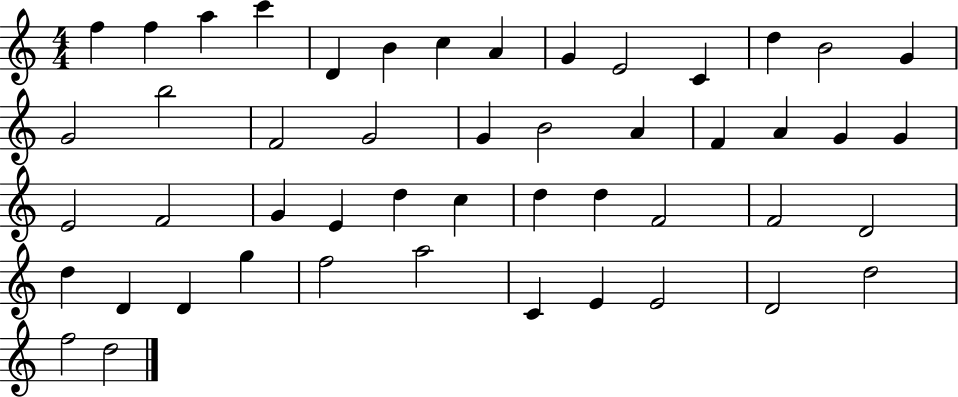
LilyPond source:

{
  \clef treble
  \numericTimeSignature
  \time 4/4
  \key c \major
  f''4 f''4 a''4 c'''4 | d'4 b'4 c''4 a'4 | g'4 e'2 c'4 | d''4 b'2 g'4 | \break g'2 b''2 | f'2 g'2 | g'4 b'2 a'4 | f'4 a'4 g'4 g'4 | \break e'2 f'2 | g'4 e'4 d''4 c''4 | d''4 d''4 f'2 | f'2 d'2 | \break d''4 d'4 d'4 g''4 | f''2 a''2 | c'4 e'4 e'2 | d'2 d''2 | \break f''2 d''2 | \bar "|."
}